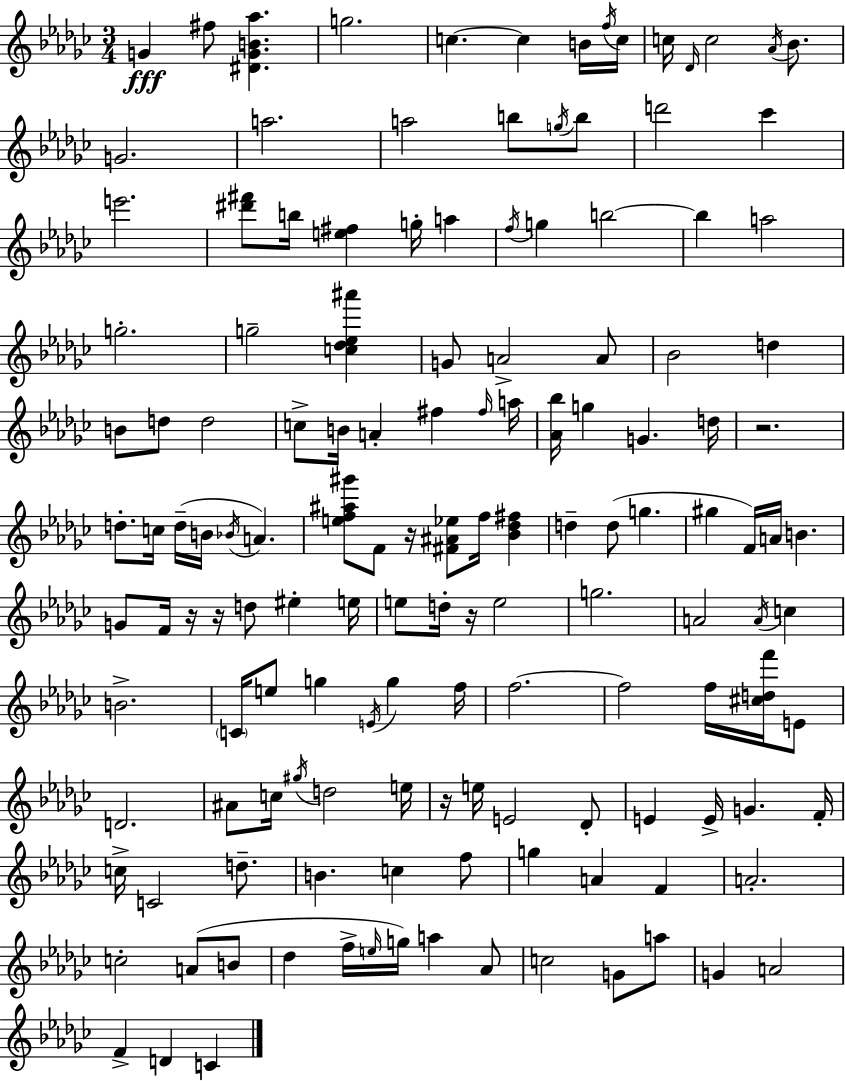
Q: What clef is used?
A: treble